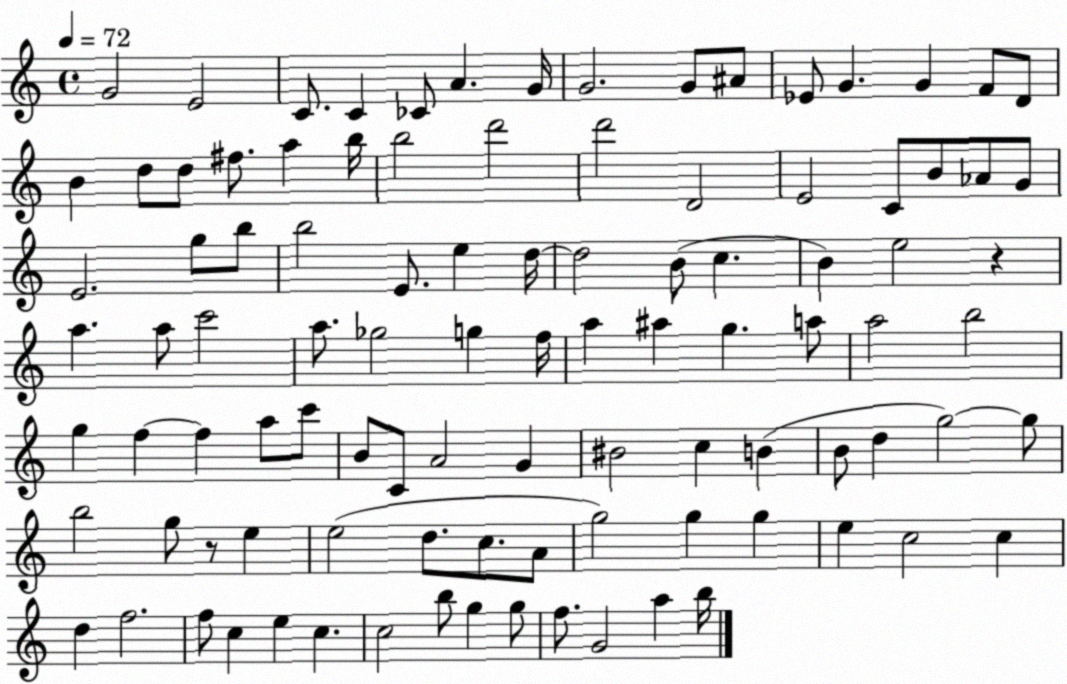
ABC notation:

X:1
T:
M:C
L:1/8
Q:1/4=72
K:C
G4 E4 | C3/2 C2 _C A3 G/2 | G6 G ^A | _E G3 G2 F D |
B2 d d ^f3/2 a2 b/2 | b4 d'4 | d'4 D4 | E4 C B _A G |
E6 g b | b4 E3/2 e2 d/2- | d4 (B c3 | B2) e4 z2 |
a3 a c'4 | a3/2 _g4 =g2 f/2 | a2 ^a2 g3 =a | a4 b4 |
g2 f2- f2 a c' | B C A4 G2 | ^B4 c2 (=B2 | B d2 g4-) g |
b4 g z e2 | (e4 d3/2 c3/2 A | g4) g2 g2 | e2 c4 c2 |
d2 f6 | f c2 e2 c3 | c4 b g2 g | f3/2 G4 a2 b/2 |]